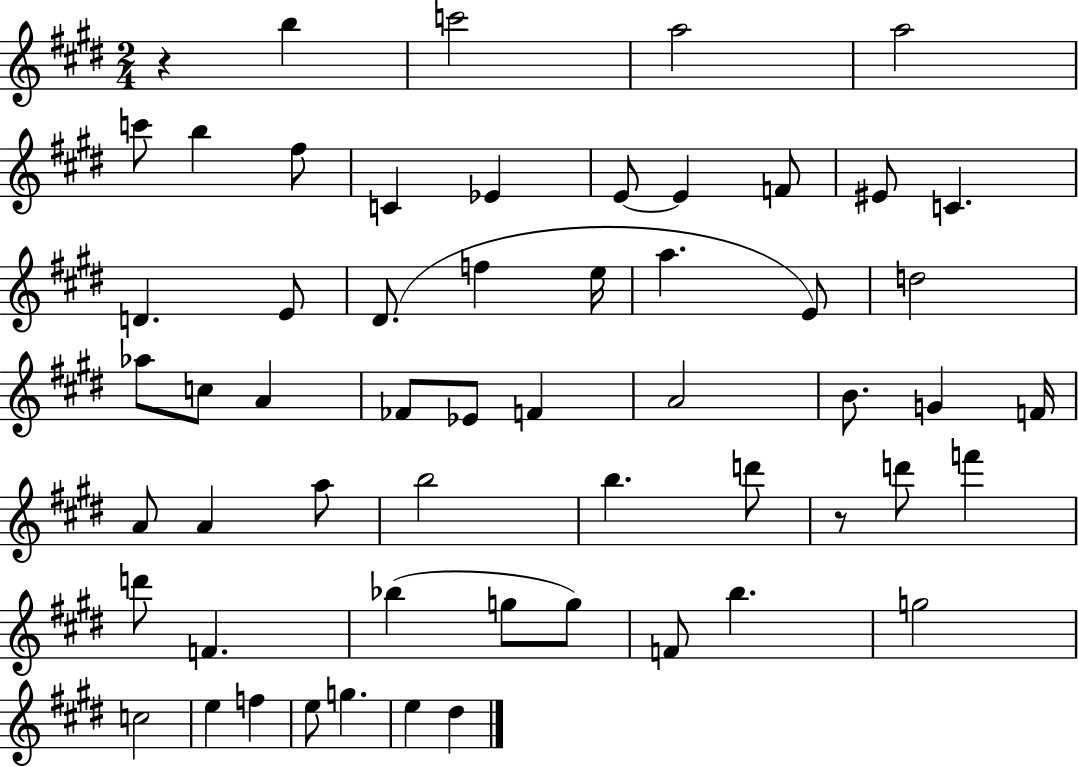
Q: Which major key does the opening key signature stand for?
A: E major